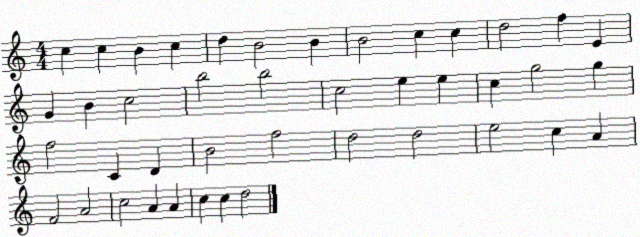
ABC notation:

X:1
T:
M:4/4
L:1/8
K:C
c2 c2 B2 c2 | d2 B4 B2 | B4 c2 c2 | d4 f2 E2 |
G2 B2 c4 | b4 b4 | c4 e2 e2 | c2 g4 g2 |
f4 C2 D2 | B4 f4 | d4 d4 | e4 c2 A2 |
F4 A4 | c4 A2 A2 | c2 c2 d4 |]